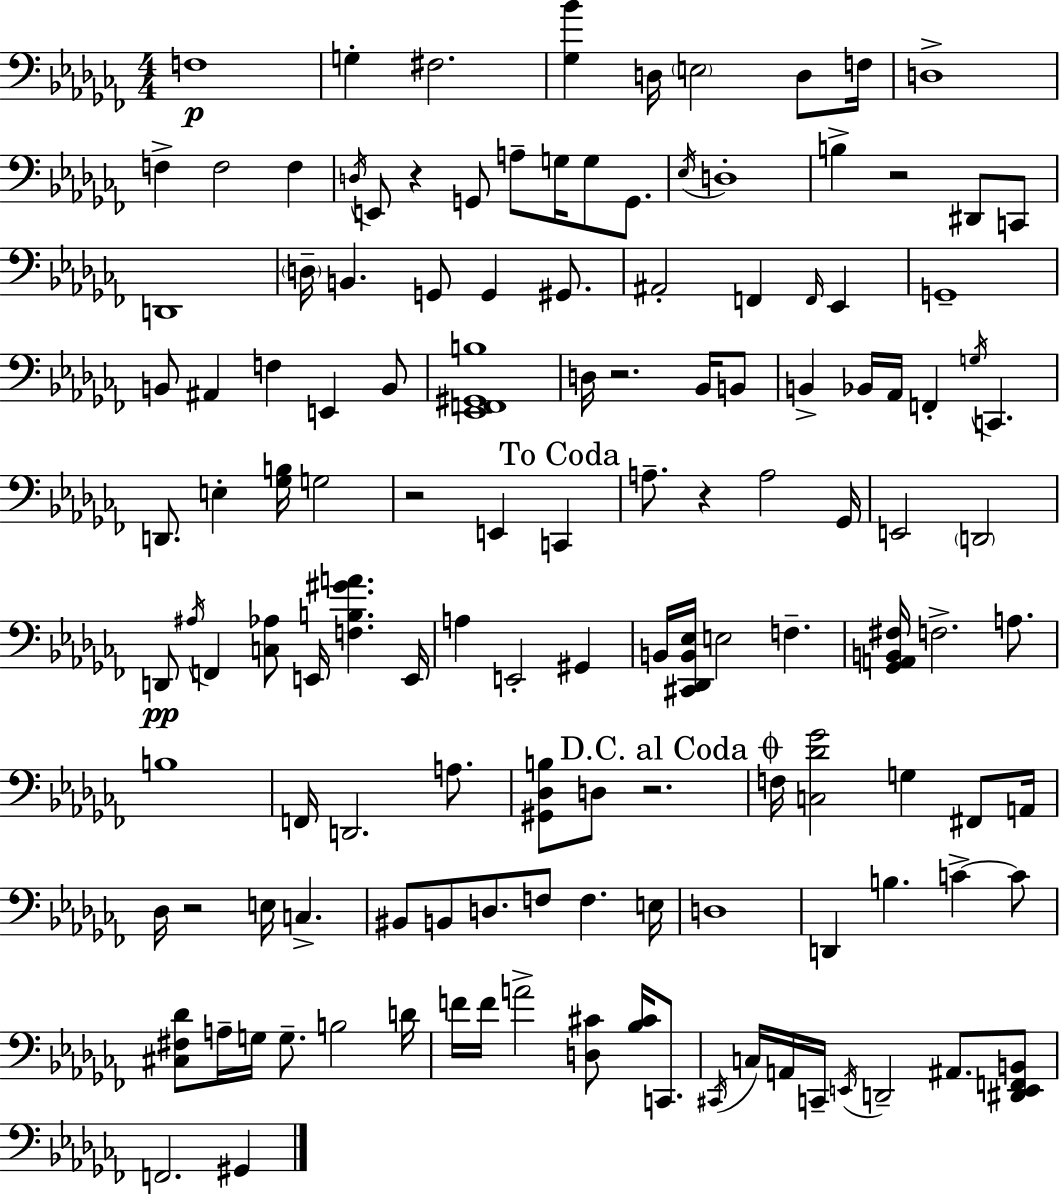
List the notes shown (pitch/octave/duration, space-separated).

F3/w G3/q F#3/h. [Gb3,Bb4]/q D3/s E3/h D3/e F3/s D3/w F3/q F3/h F3/q {D3/s} E2/e R/q G2/e A3/e G3/s G3/e G2/e. {Eb3/s} D3/w B3/q R/h D#2/e C2/e D2/w D3/s B2/q. G2/e G2/q G#2/e. A#2/h F2/q {F2/s} Eb2/q G2/w B2/e A#2/q F3/q E2/q B2/e [Eb2,F2,G#2,B3]/w D3/s R/h. Bb2/s B2/e B2/q Bb2/s Ab2/s F2/q {G3/s} C2/q. D2/e. E3/q [Gb3,B3]/s G3/h R/h E2/q C2/q A3/e. R/q A3/h Gb2/s E2/h D2/h D2/e {A#3/s} F2/q [C3,Ab3]/e E2/s [F3,B3,G#4,A4]/q. E2/s A3/q E2/h G#2/q B2/s [C#2,Db2,B2,Eb3]/s E3/h F3/q. [Gb2,A2,B2,F#3]/s F3/h. A3/e. B3/w F2/s D2/h. A3/e. [G#2,Db3,B3]/e D3/e R/h. F3/s [C3,Db4,Gb4]/h G3/q F#2/e A2/s Db3/s R/h E3/s C3/q. B#2/e B2/e D3/e. F3/e F3/q. E3/s D3/w D2/q B3/q. C4/q C4/e [C#3,F#3,Db4]/e A3/s G3/s G3/e. B3/h D4/s F4/s F4/s A4/h [D3,C#4]/e [Bb3,C#4]/s C2/e. {C#2/s} C3/s A2/s C2/s {E2/s} D2/h A#2/e. [D#2,E2,F2,B2]/e F2/h. G#2/q